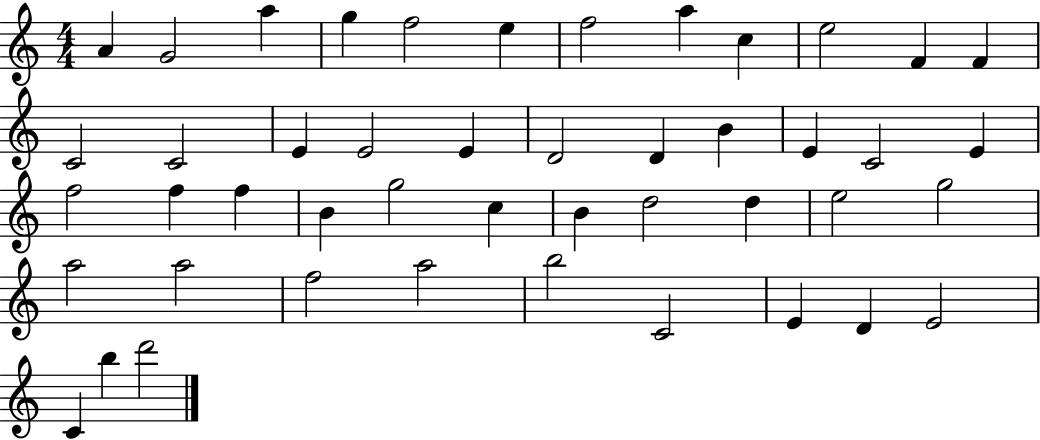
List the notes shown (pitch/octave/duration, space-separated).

A4/q G4/h A5/q G5/q F5/h E5/q F5/h A5/q C5/q E5/h F4/q F4/q C4/h C4/h E4/q E4/h E4/q D4/h D4/q B4/q E4/q C4/h E4/q F5/h F5/q F5/q B4/q G5/h C5/q B4/q D5/h D5/q E5/h G5/h A5/h A5/h F5/h A5/h B5/h C4/h E4/q D4/q E4/h C4/q B5/q D6/h